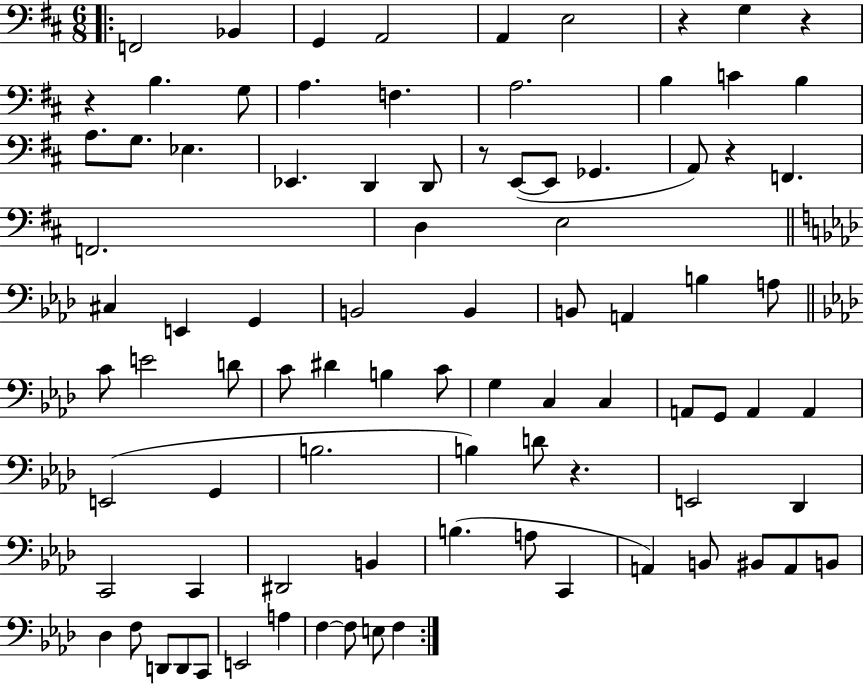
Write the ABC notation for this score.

X:1
T:
M:6/8
L:1/8
K:D clef=bass
|: =F,,4 _B,,2 | G,,2 A,,4 | A,,2 E,4 | z2 G,2 z2 |
z2 B,3 G, | A,3 =F,3 | A,6 | B,2 =C2 B,2 |
A,3/2 G,3/2 _E,3 | _E,,3 D,,2 D,, | z (E,,- E,, _G,,3 | A,,) z2 =F,,3 |
=F,,6 | D,2 E,4 ||
K:Ab clef=bass
^C,2 =E,,2 G,,2 | =B,,4 =B,,2 | =B,, =A,,2 =B,2 =A, ||
K:Ab clef=bass
C =E4 =D | C ^D2 =B,2 C | G,2 C,2 C,2 | =A,, G,, =A,,2 =A,,2 |
(=E,,4 G,,2 | =B,6 | =B,2) =D z3 | =E,,4 D,,2 |
C,,4 C,,2 | ^D,,4 =B,,2 | (=B,3 =A, C,,2 | =A,,2) =B,, ^B,, =A,, =B,, |
D,2 F, =D,, =D,, C,, | =E,,4 =A,2 | F,2- F, =E, F,2 :|